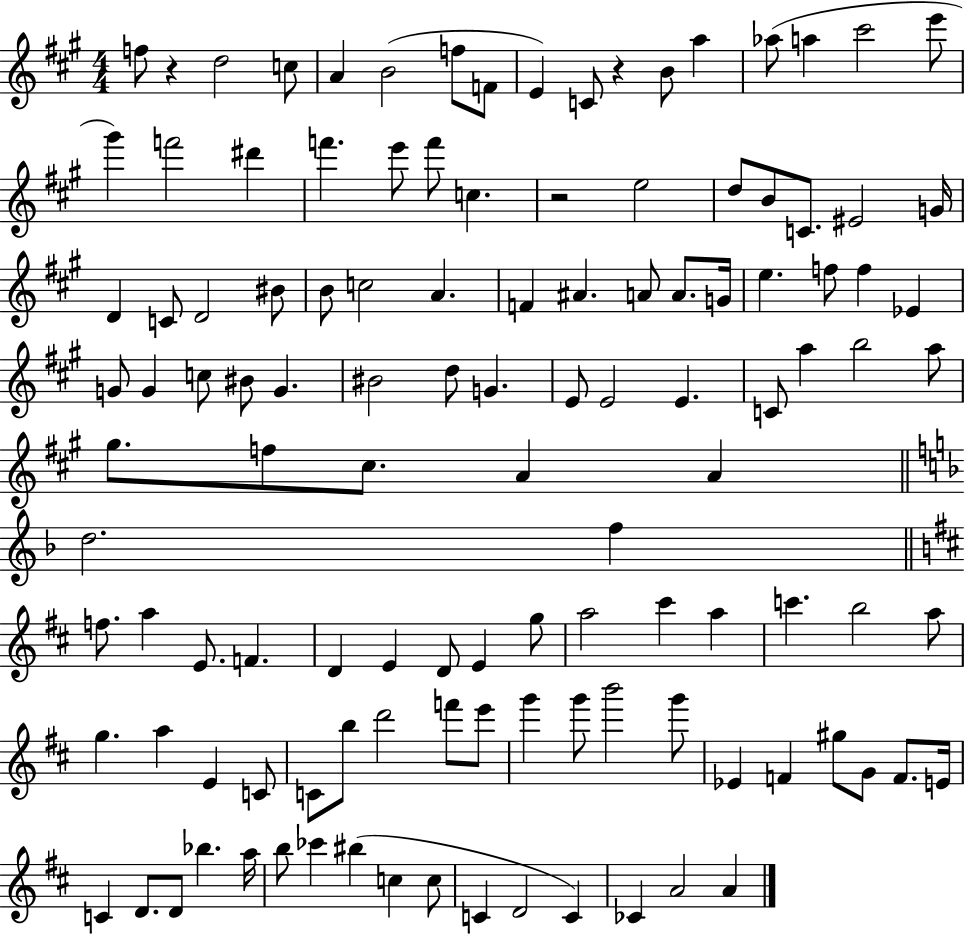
{
  \clef treble
  \numericTimeSignature
  \time 4/4
  \key a \major
  f''8 r4 d''2 c''8 | a'4 b'2( f''8 f'8 | e'4) c'8 r4 b'8 a''4 | aes''8( a''4 cis'''2 e'''8 | \break gis'''4) f'''2 dis'''4 | f'''4. e'''8 f'''8 c''4. | r2 e''2 | d''8 b'8 c'8. eis'2 g'16 | \break d'4 c'8 d'2 bis'8 | b'8 c''2 a'4. | f'4 ais'4. a'8 a'8. g'16 | e''4. f''8 f''4 ees'4 | \break g'8 g'4 c''8 bis'8 g'4. | bis'2 d''8 g'4. | e'8 e'2 e'4. | c'8 a''4 b''2 a''8 | \break gis''8. f''8 cis''8. a'4 a'4 | \bar "||" \break \key f \major d''2. f''4 | \bar "||" \break \key d \major f''8. a''4 e'8. f'4. | d'4 e'4 d'8 e'4 g''8 | a''2 cis'''4 a''4 | c'''4. b''2 a''8 | \break g''4. a''4 e'4 c'8 | c'8 b''8 d'''2 f'''8 e'''8 | g'''4 g'''8 b'''2 g'''8 | ees'4 f'4 gis''8 g'8 f'8. e'16 | \break c'4 d'8. d'8 bes''4. a''16 | b''8 ces'''4 bis''4( c''4 c''8 | c'4 d'2 c'4) | ces'4 a'2 a'4 | \break \bar "|."
}